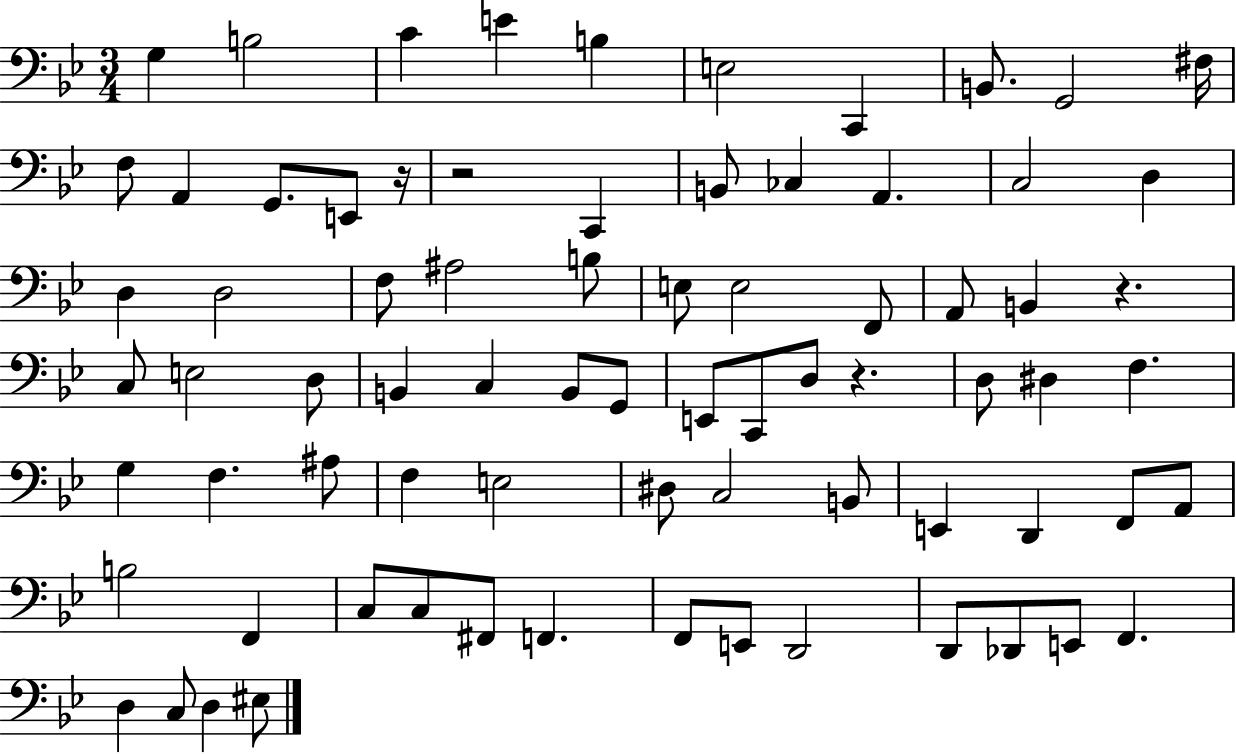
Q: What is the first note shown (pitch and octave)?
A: G3